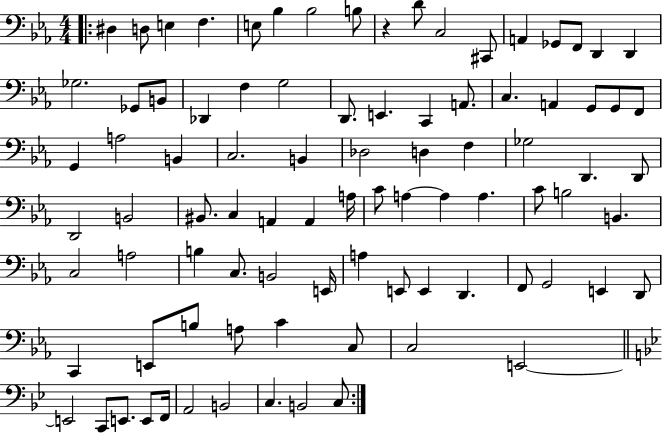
X:1
T:
M:4/4
L:1/8
K:Eb clef=bass
|: ^D,2 =D, =E,2 F,3 | =E, B,2 B,4 =B, | z2 D C,4 ^C,, | =A,,2 _G,, F,, D,,2 D,,2 |
_G,6 _G,, =B,, | _D,,2 F,2 G,4 | D,,3/2 =E,,3 C,,2 =A,,3/2 | C,3 =A,,2 G,, G,, F,, |
G,,2 =A,4 =B,,2 | C,6 =B,,2 | _D,4 =D,2 F,2 | _G,4 D,,3 D,, |
D,,4 =B,,4 | ^B,,3/2 C,2 =A,,2 =A,,2 =A,/2 | C =A,2- =A,2 =A,3 | C =B,4 =B,,3 |
C,4 =A,4 | =B,2 C,3/2 =B,,4 =E,,/2 | =A,2 =E,, =E,,2 D,,3 | F,, G,,4 =E,,2 D,, |
C,,2 =E,, =B, =A, C2 C, | C,4 =E,,4- ||
K:Gm clef=bass
=E,,4 C,, =E,,3/2 =E,, F,,/2 | A,,4 =B,,4 | C,3 =B,,4 C, :|